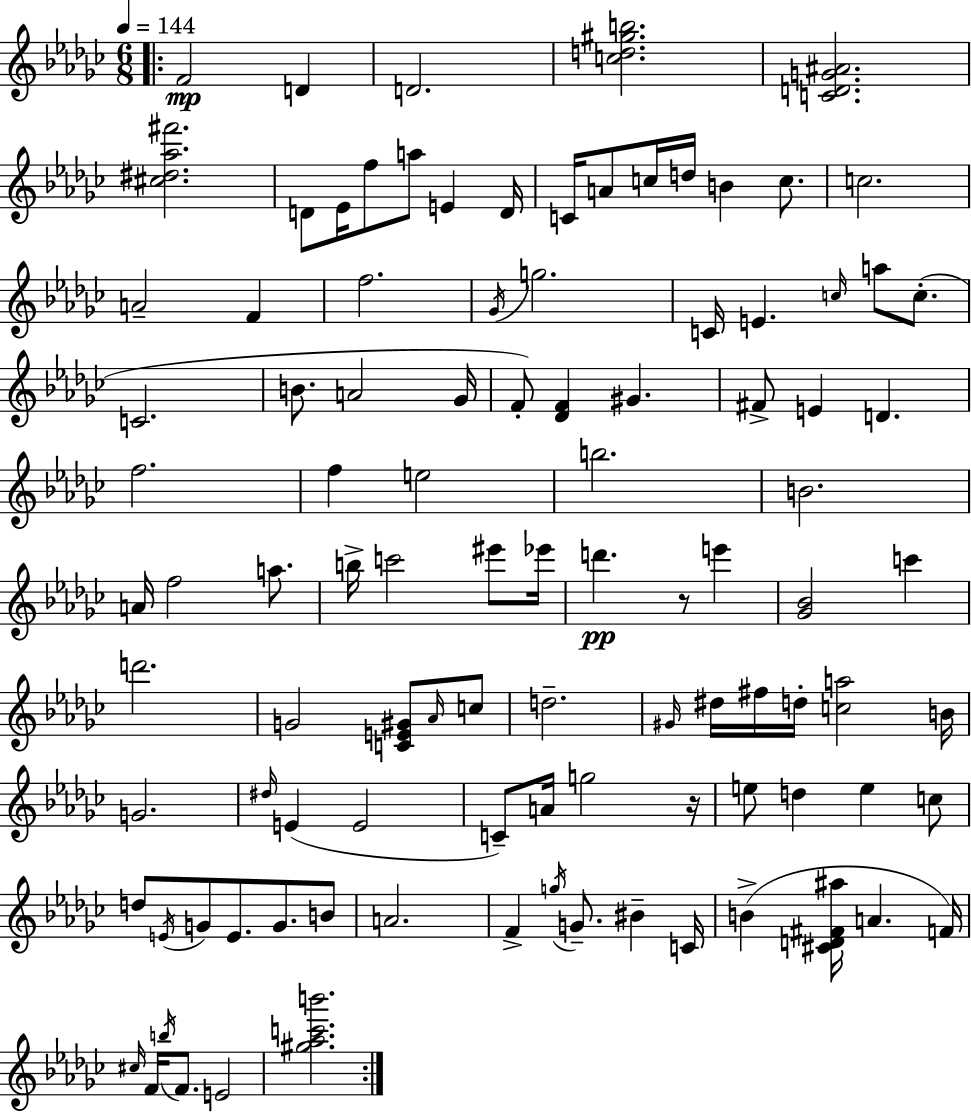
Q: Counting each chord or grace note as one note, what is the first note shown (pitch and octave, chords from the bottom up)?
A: F4